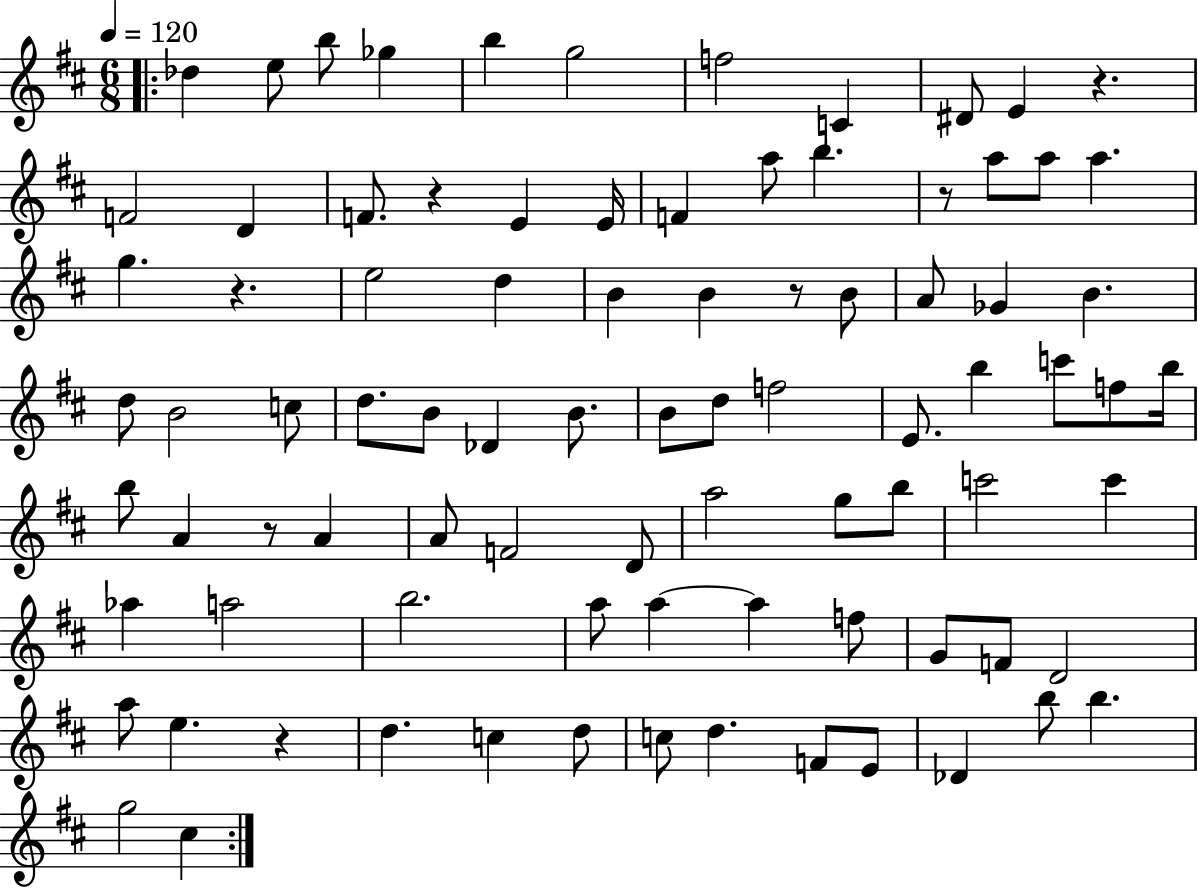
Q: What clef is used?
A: treble